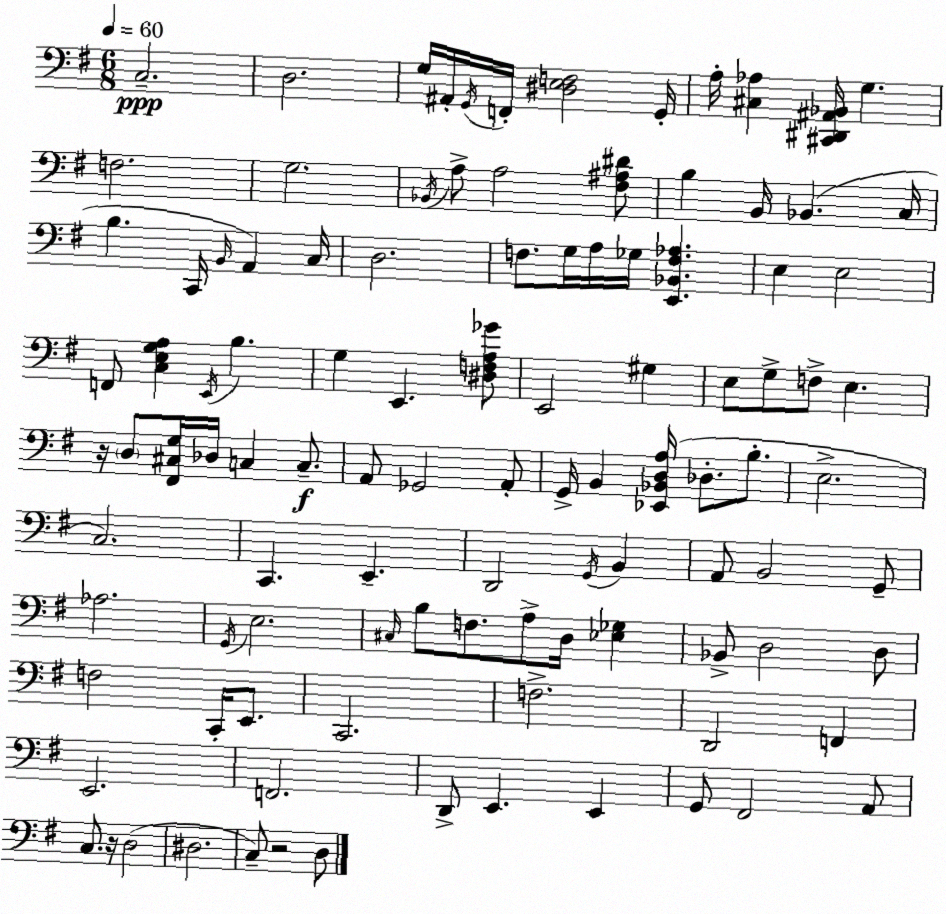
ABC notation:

X:1
T:
M:6/8
L:1/8
Q:1/4=60
K:G clef=bass
!ppp!!tenuto!C,6 | D,6 | G,/2 .^A,,/2 {/G,,/2} .=F,,/2 [^D,E,=F,]4 .G,,/2 | .A,/2 [^C,_A,]2 [^C,,^D,,^A,,_B,,]/2 G,3 |
=F,6 | G,6 | {/_B,,/2} !accent!A, A,4 [F,^A,^D] | B,2 B,,/2 (_B,,3 C,/2 |
B,3 C,,/2 {B,,/2} A,,2) C,/2 | D,6 | =F,3/2 G,/2 A,/2 _G,/2 [E,,_B,,=F,_A,]3 | E,2 E,4 |
=F,, [C,E,G,A,]2 {/E,,/2} B,3 | G,2 E,,3 [^D,=F,A,_G] | E,,4 ^G,2 | E, !accent!G, !accent!=F, E,3 |
z/2 D, [F,,^C,G,]/2 _D,/2 =C,2 !f!!tenuto!=C,3/2 | A,, _G,,4 .A,, | !accent!G,,/2 B,,2 ([_E,,_B,,D,A,]/2 ._D,3/2 .=B,3/2 | !accent!E,6 |
C,6) | C,,3 !tenuto!E,,3 | D,,4 {/G,,/2} B,,2 | A,, B,,4 !tenuto!G,, |
_A,6 | {/G,,/2} E,6 | {^C,/2} B, =F,3/2 !accent!A, D,/2 [_E,_G,]2 | !accent!_B,, D,4 D, |
=F,4 .C,,/2 E,,3/2 | C,,6 | !accent!=F,6 | D,,4 =F,,2 |
E,,6 | =F,,6 | !accent!D,, E,,3 E,,2 | G,, F,,4 A,, |
C,3/2 z/2 (D,4 | ^D,6 | !tenuto!C,) z4 D, |]